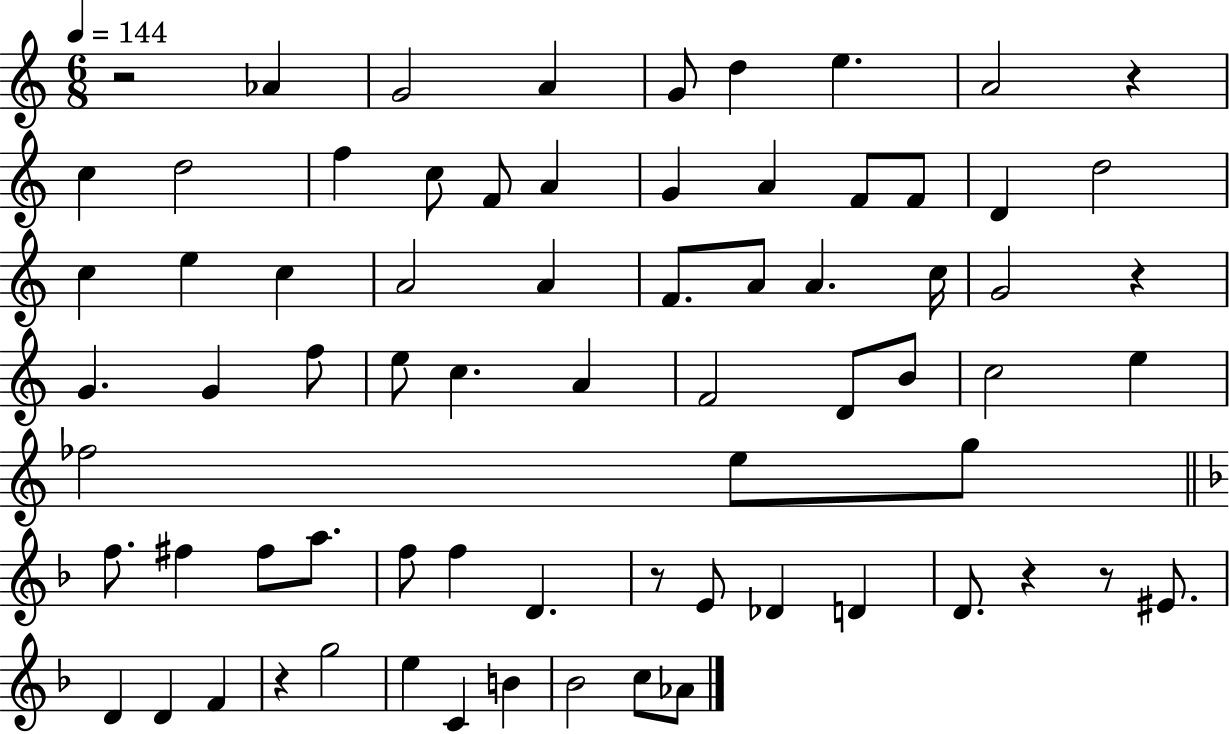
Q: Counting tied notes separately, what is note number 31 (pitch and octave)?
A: G4